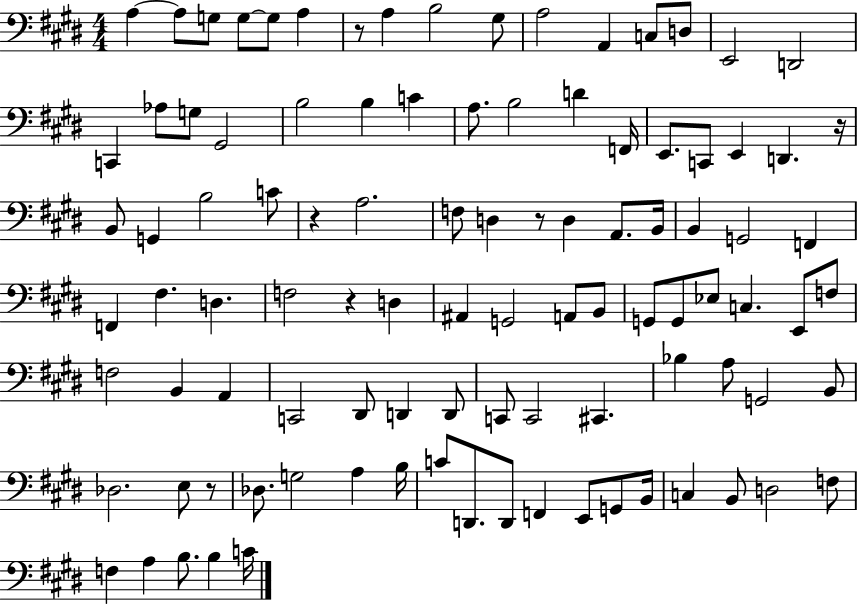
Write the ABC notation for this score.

X:1
T:
M:4/4
L:1/8
K:E clef=bass
A,2- A, =G, =G,- =G, A,2 | z A,2 B,4 G, | A,4 A,,2 =C, =D, | E,,4 =D,,4 |
=C,,2 _A, =G, ^G,,4 | B,4 B,2 =C2 | A,3/2 B,4 =D2 =F,,/2 | E,,3/2 =C,, E,,2 =D,,3 z/2 |
B,, =G,,2 B,4 =C | z2 A,6 | =F, =D,2 z =D,2 A,,3/2 B,,/2 | B,,2 =G,,4 =F,,2 |
=F,,2 ^F,3 =D,3 | =F,4 z2 =D,2 | ^A,,2 =G,,4 =A,, B,, | =G,, =G,, _E, =C,3 =E,, =F, |
=F,4 B,,2 A,,2 | =C,,4 D,, =D,,2 =D,, | =C,, =C,,4 ^C,,3 | _B,2 A, =G,,4 =B,, |
_D,6 E, z | _D,3/2 =G,4 A,2 B,/2 | =C =D,,3/2 =D,, =F,,2 E,, =G,, B,,/2 | =C,2 B,, =D,4 =F, |
=F,2 A,2 B,3/2 B,2 =C/2 |]